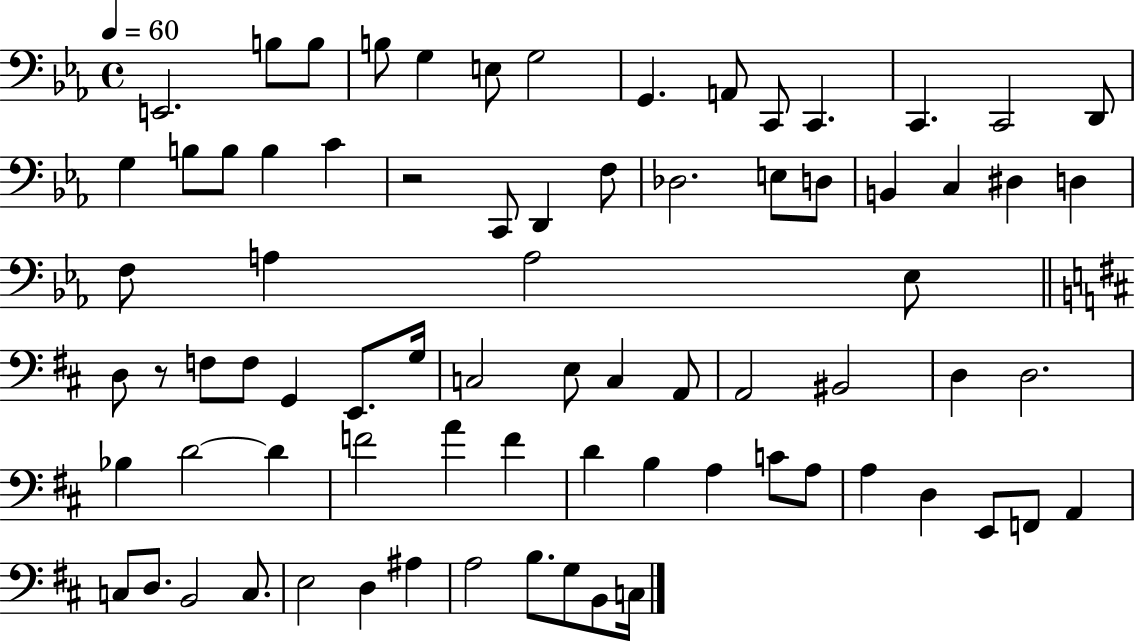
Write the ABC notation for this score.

X:1
T:
M:C
L:1/8
Q:1/4=60
K:Eb clef=bass
=E,,6 =B, =B, | =B, G,2 =E, G,4 | G,,3 =A,, C,, C,,3 | C,,3 C,,4 D,, |
G,2 =B, =B, =B,2 C2 | z4 C,, D,,2 F, | _D,6 =E, =D, | =B,,2 C,2 ^D,2 =D,2 |
F, =A,2 =A,4 E, ||
K:Bm clef=bass
D, z =F, =F, G,,2 E,,3/2 G,/2 | =C,4 E, =C,2 A,, | A,,4 ^B,,4 | D,2 D,6 |
_B,2 D4- D2 | =F4 A2 =F2 | D2 B,2 A,2 =C A, | A,2 D,2 E,, =F,, A,,2 |
=C, D,3/2 B,,4 =C,3/2 | E,4 D,2 ^A,2 | A,4 B,3/2 G, B,, =C,/2 |]